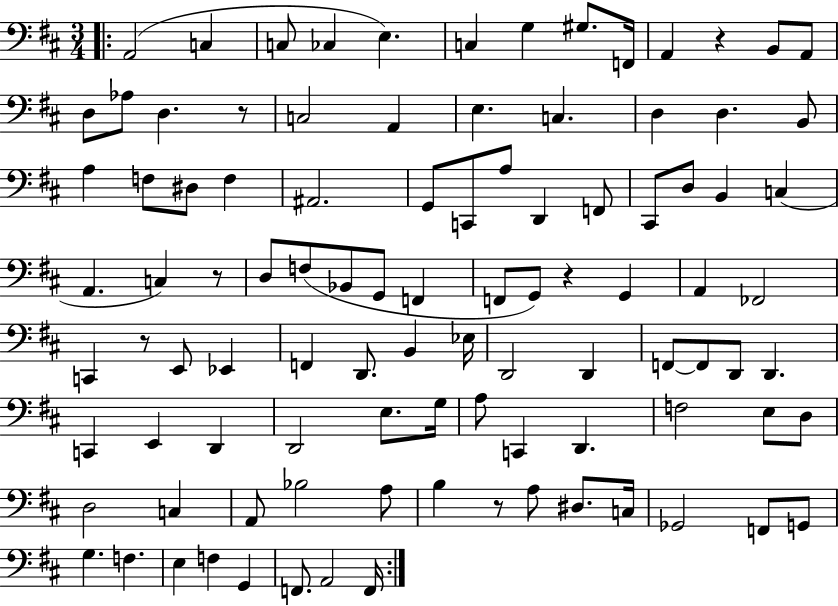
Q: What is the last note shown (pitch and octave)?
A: F2